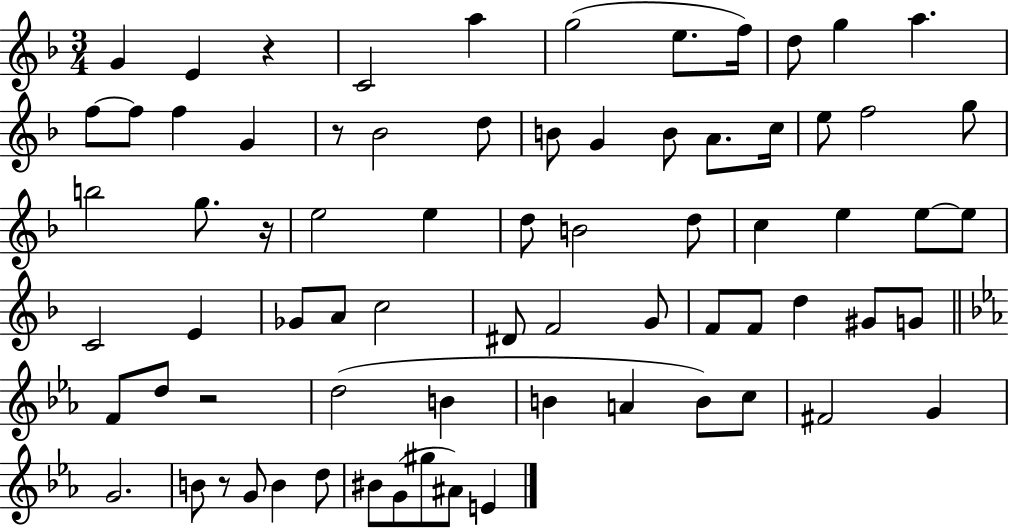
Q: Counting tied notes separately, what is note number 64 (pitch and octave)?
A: B#4